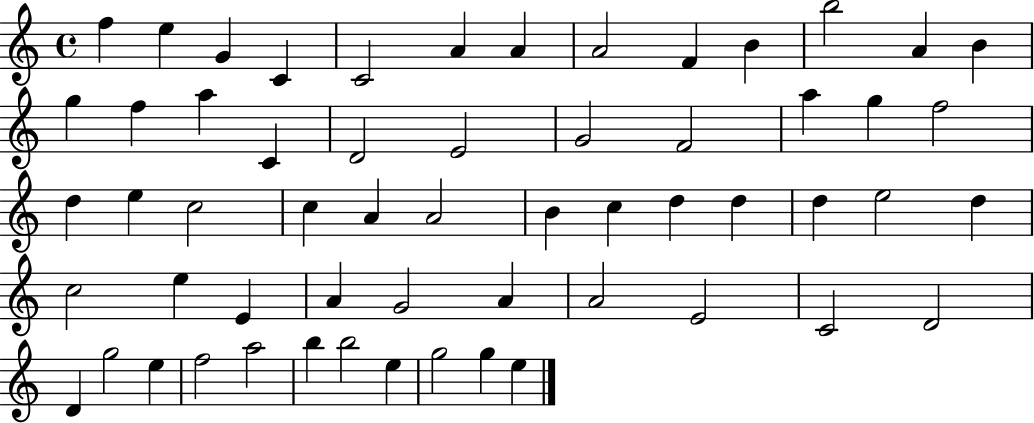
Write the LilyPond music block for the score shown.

{
  \clef treble
  \time 4/4
  \defaultTimeSignature
  \key c \major
  f''4 e''4 g'4 c'4 | c'2 a'4 a'4 | a'2 f'4 b'4 | b''2 a'4 b'4 | \break g''4 f''4 a''4 c'4 | d'2 e'2 | g'2 f'2 | a''4 g''4 f''2 | \break d''4 e''4 c''2 | c''4 a'4 a'2 | b'4 c''4 d''4 d''4 | d''4 e''2 d''4 | \break c''2 e''4 e'4 | a'4 g'2 a'4 | a'2 e'2 | c'2 d'2 | \break d'4 g''2 e''4 | f''2 a''2 | b''4 b''2 e''4 | g''2 g''4 e''4 | \break \bar "|."
}